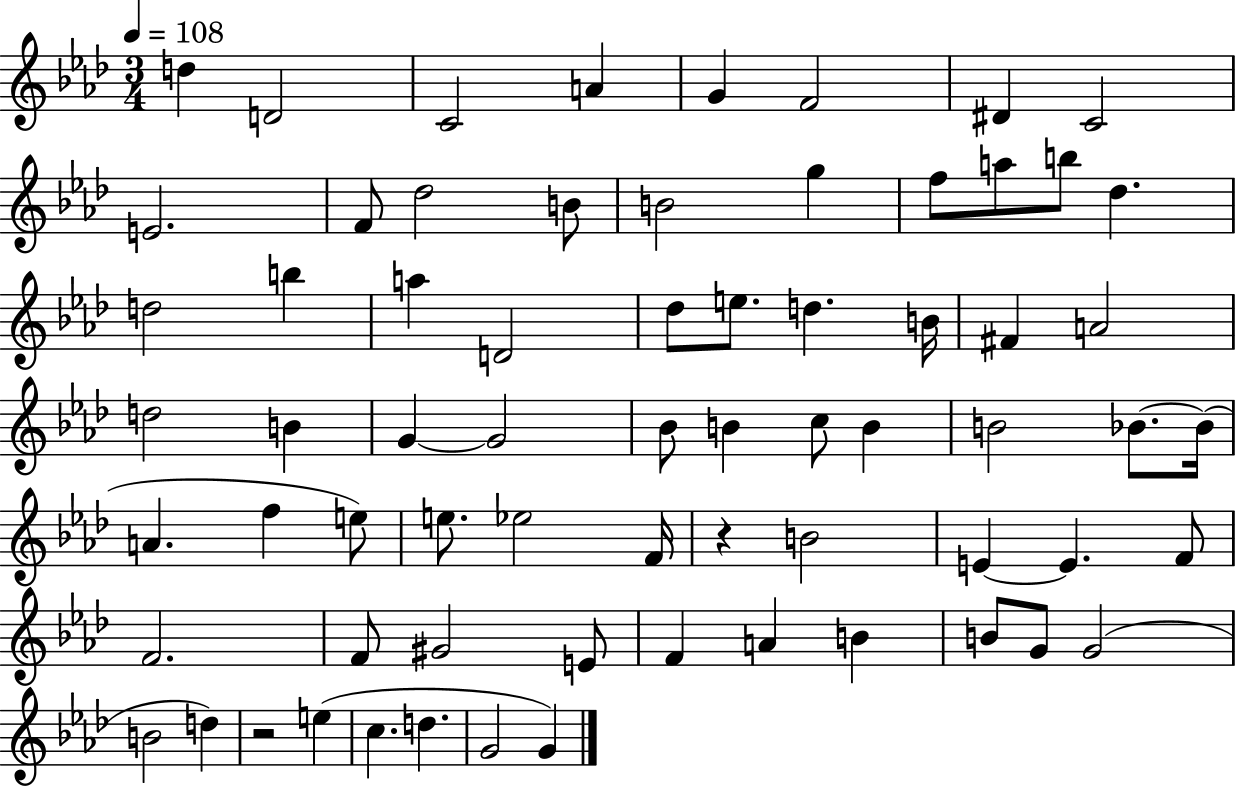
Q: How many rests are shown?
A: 2